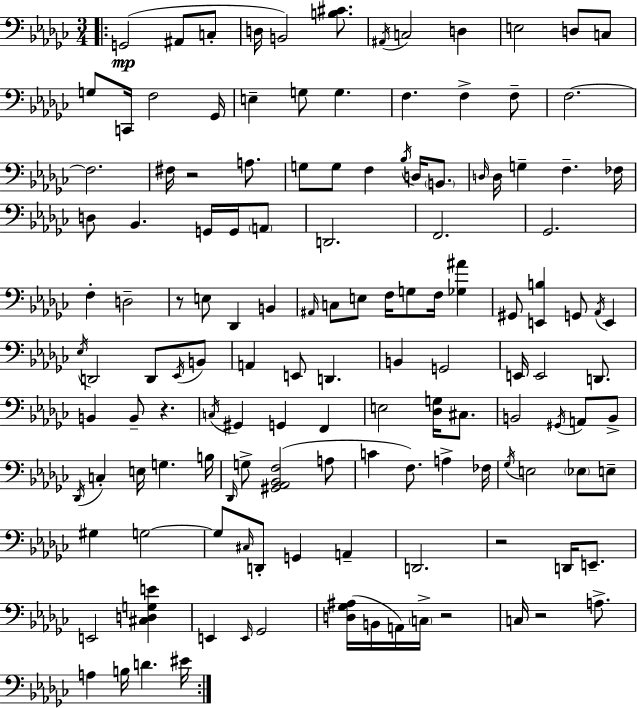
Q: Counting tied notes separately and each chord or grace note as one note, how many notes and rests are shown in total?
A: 136